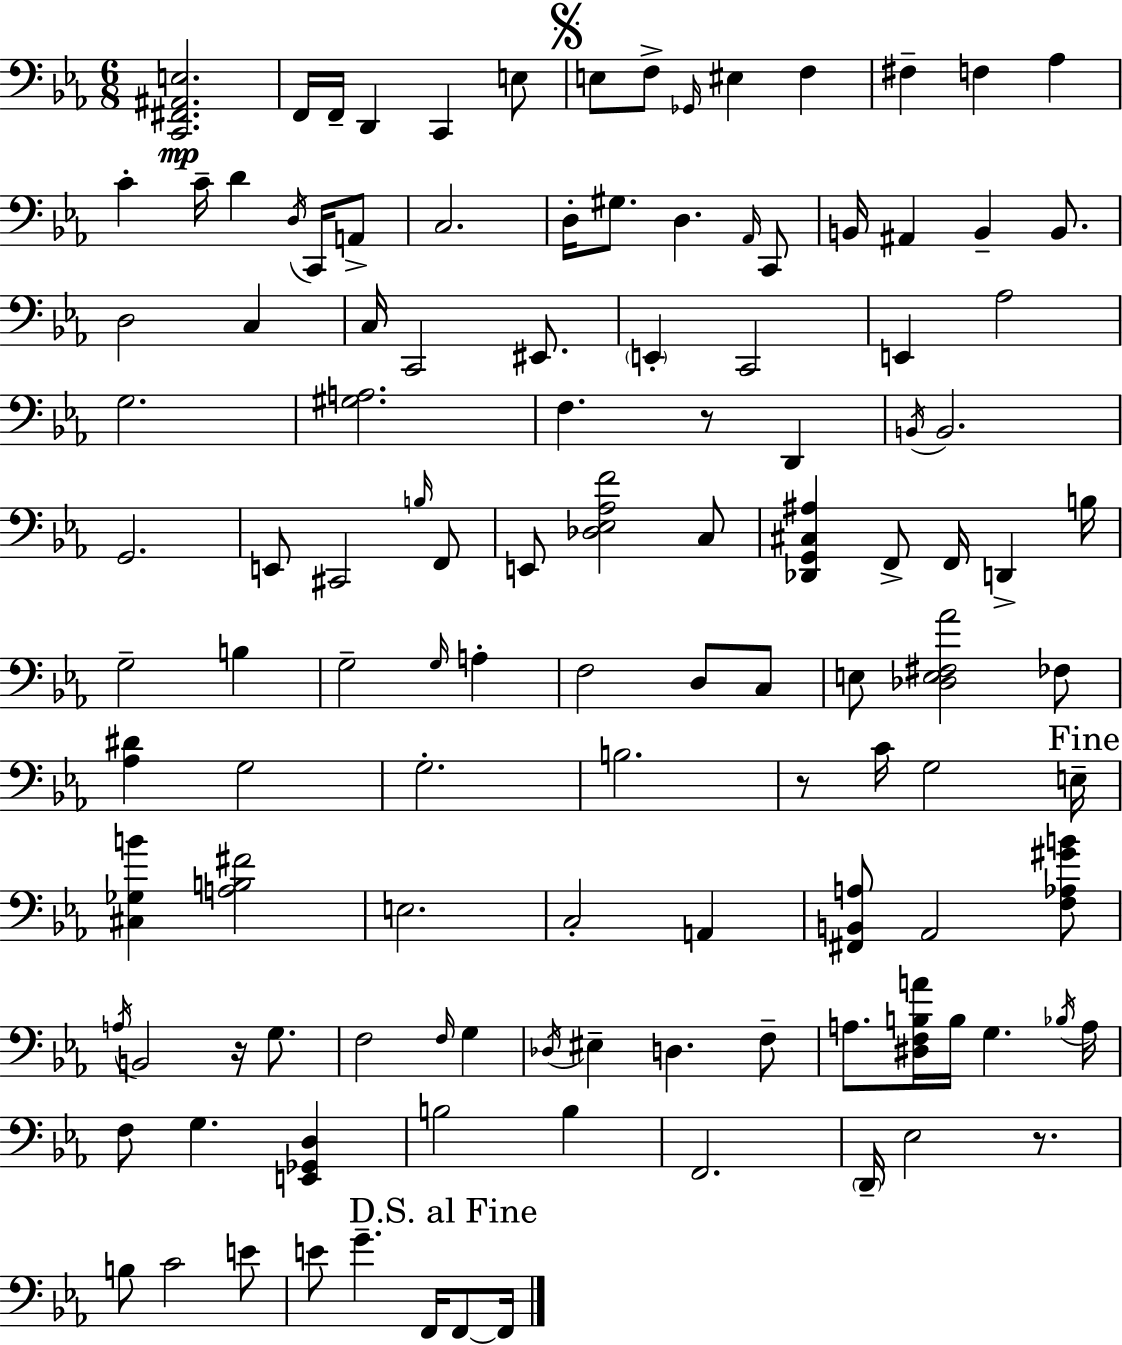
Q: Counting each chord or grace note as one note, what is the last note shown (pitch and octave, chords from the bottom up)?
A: F2